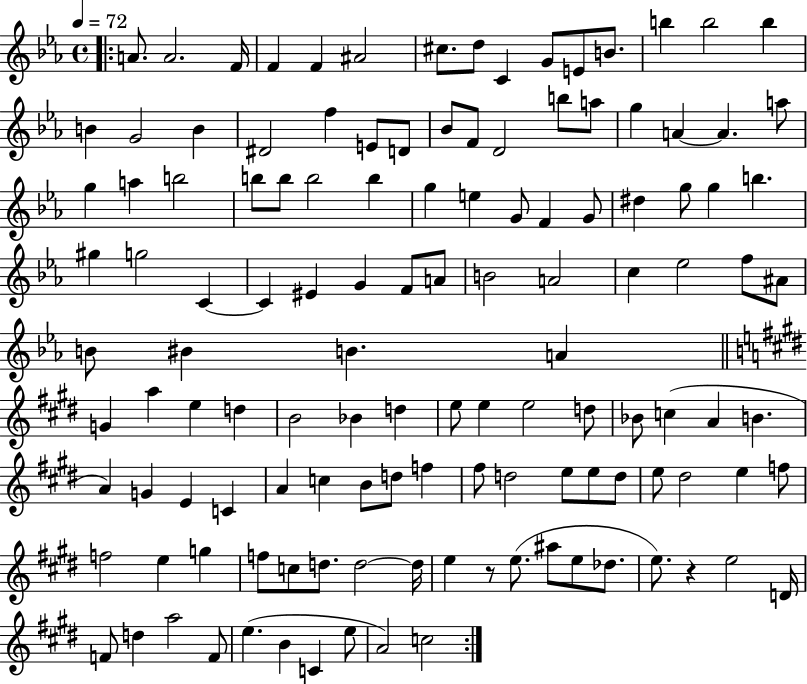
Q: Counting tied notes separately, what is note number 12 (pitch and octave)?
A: B4